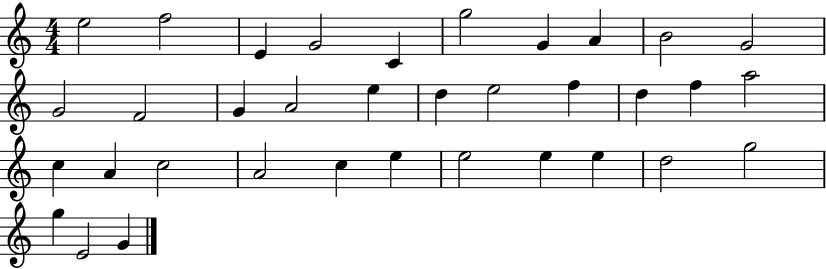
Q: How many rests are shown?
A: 0